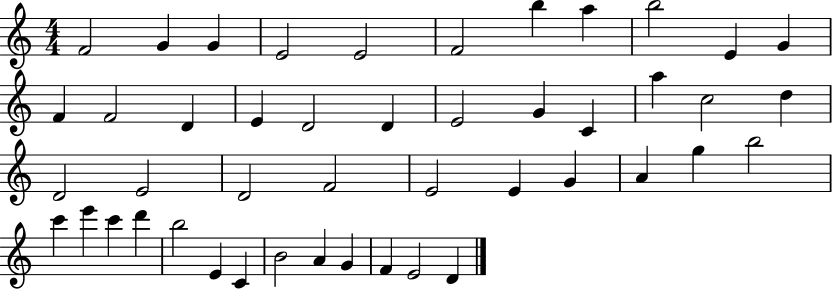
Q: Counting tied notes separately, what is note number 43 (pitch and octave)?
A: G4